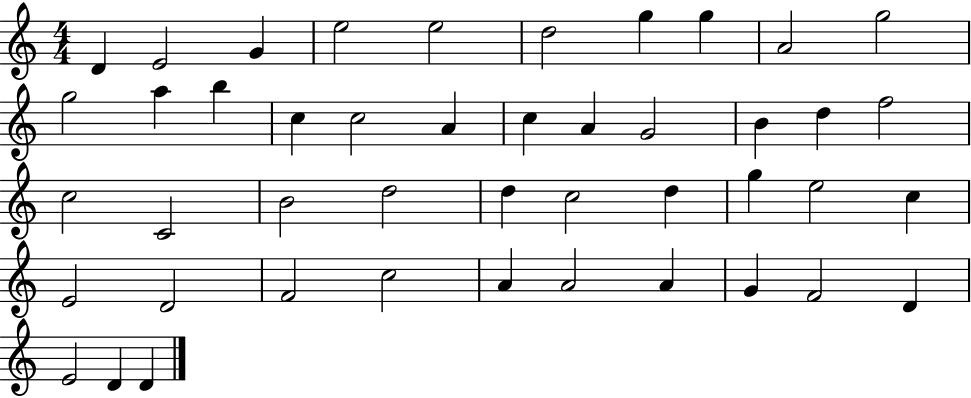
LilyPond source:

{
  \clef treble
  \numericTimeSignature
  \time 4/4
  \key c \major
  d'4 e'2 g'4 | e''2 e''2 | d''2 g''4 g''4 | a'2 g''2 | \break g''2 a''4 b''4 | c''4 c''2 a'4 | c''4 a'4 g'2 | b'4 d''4 f''2 | \break c''2 c'2 | b'2 d''2 | d''4 c''2 d''4 | g''4 e''2 c''4 | \break e'2 d'2 | f'2 c''2 | a'4 a'2 a'4 | g'4 f'2 d'4 | \break e'2 d'4 d'4 | \bar "|."
}